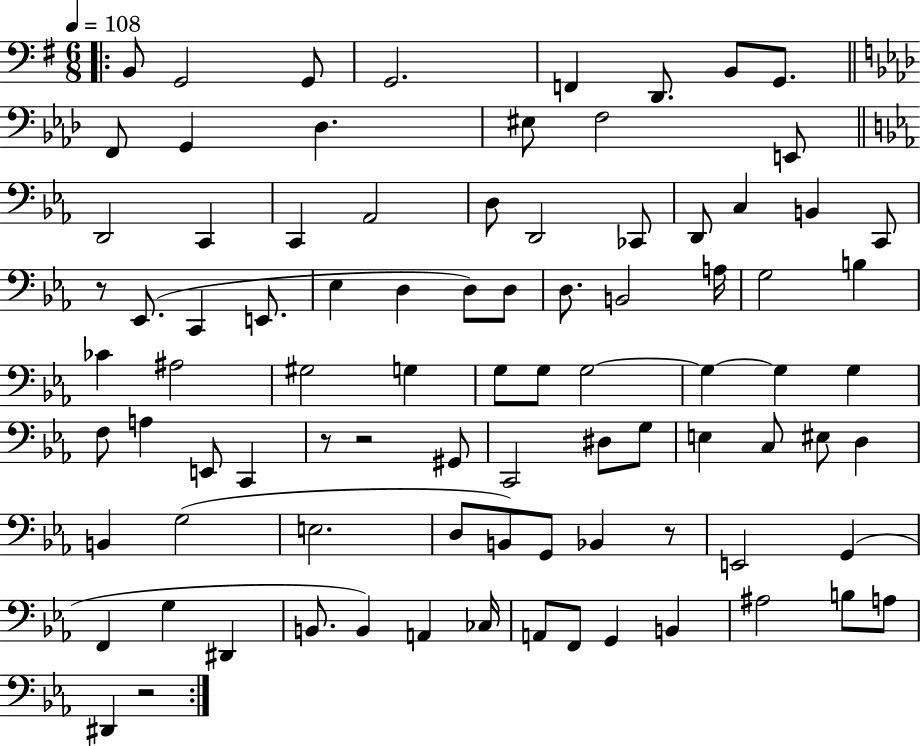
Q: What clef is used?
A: bass